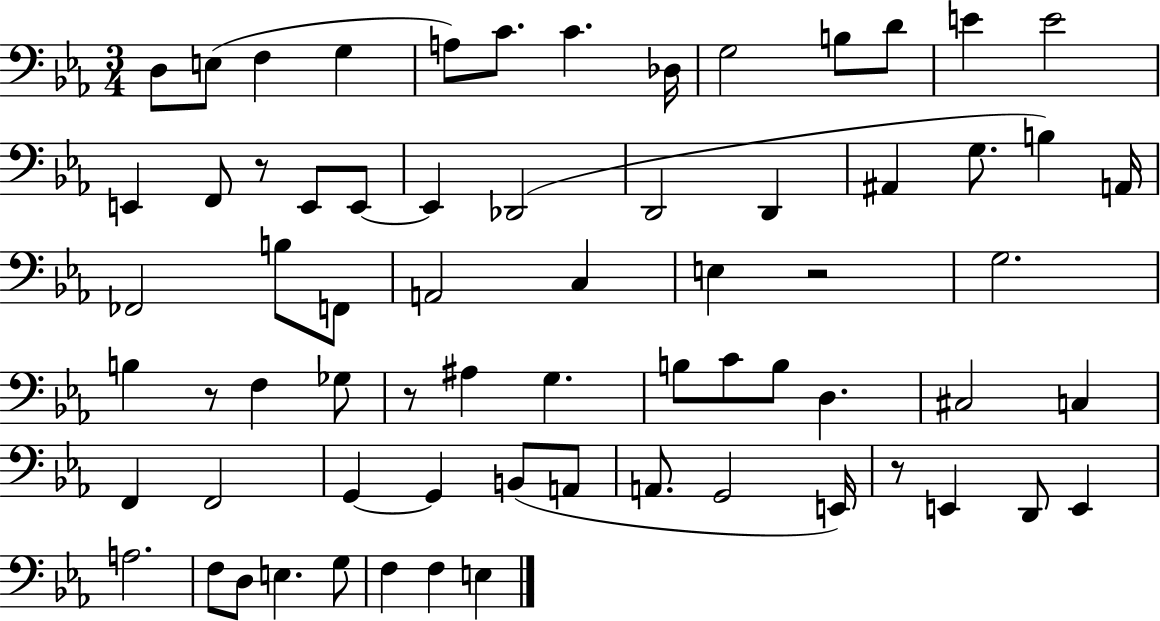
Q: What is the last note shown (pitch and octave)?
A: E3